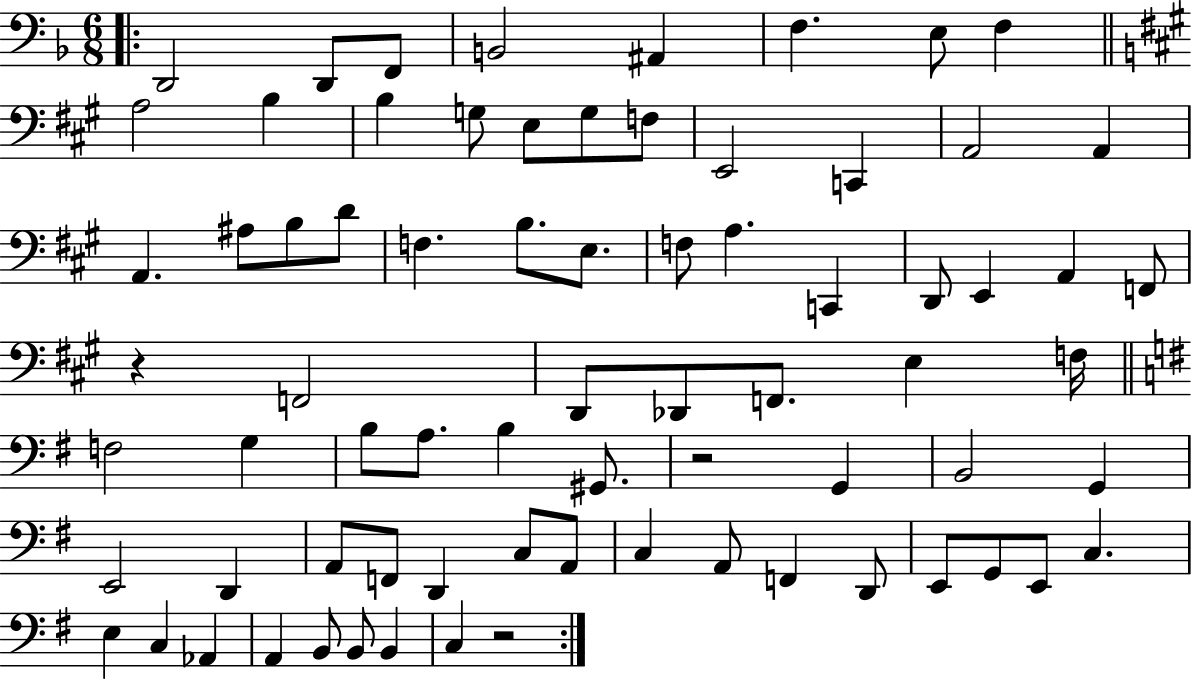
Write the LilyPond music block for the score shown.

{
  \clef bass
  \numericTimeSignature
  \time 6/8
  \key f \major
  \repeat volta 2 { \bar ".|:" d,2 d,8 f,8 | b,2 ais,4 | f4. e8 f4 | \bar "||" \break \key a \major a2 b4 | b4 g8 e8 g8 f8 | e,2 c,4 | a,2 a,4 | \break a,4. ais8 b8 d'8 | f4. b8. e8. | f8 a4. c,4 | d,8 e,4 a,4 f,8 | \break r4 f,2 | d,8 des,8 f,8. e4 f16 | \bar "||" \break \key e \minor f2 g4 | b8 a8. b4 gis,8. | r2 g,4 | b,2 g,4 | \break e,2 d,4 | a,8 f,8 d,4 c8 a,8 | c4 a,8 f,4 d,8 | e,8 g,8 e,8 c4. | \break e4 c4 aes,4 | a,4 b,8 b,8 b,4 | c4 r2 | }
}